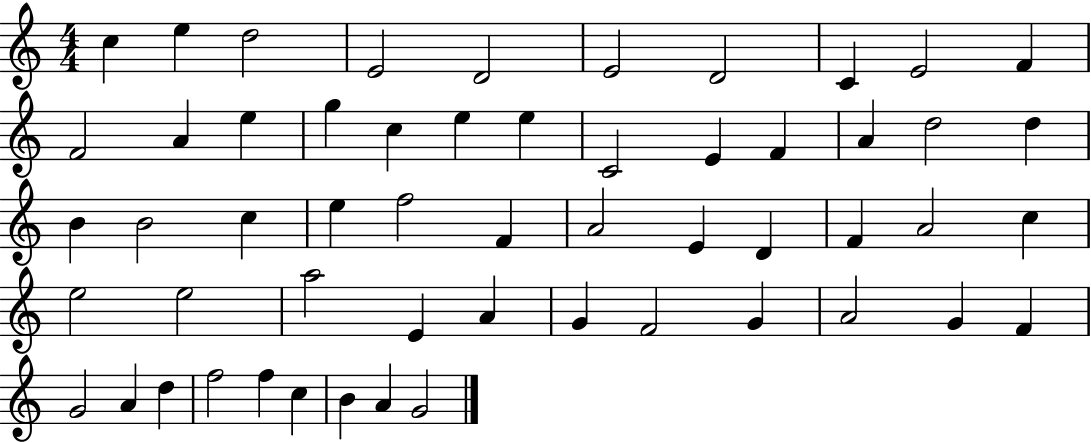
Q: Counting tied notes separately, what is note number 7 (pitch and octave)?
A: D4